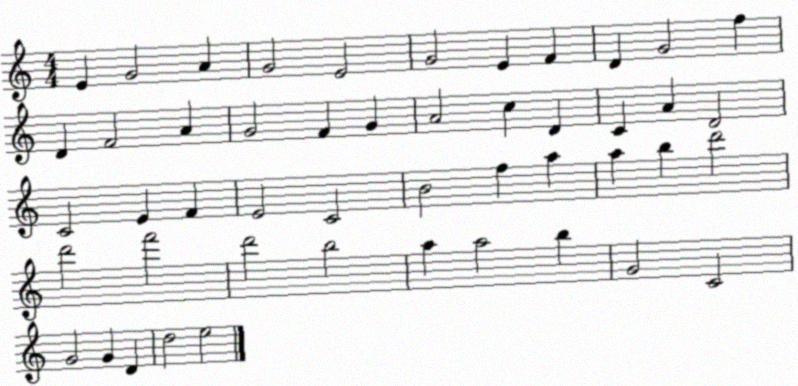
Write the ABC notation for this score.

X:1
T:
M:4/4
L:1/8
K:C
E2 G4 A2 | G4 E4 | G4 E2 F2 | D2 G4 f2 |
D2 F4 A2 | G4 F2 G2 | A4 c2 D2 | C2 A2 D4 |
C4 E2 F2 | E4 C4 | B4 f2 a2 | a2 b2 d'4 |
d'4 f'4 | d'4 b4 | a2 a4 b2 | G4 C4 |
G4 G2 D2 | d4 e4 |]